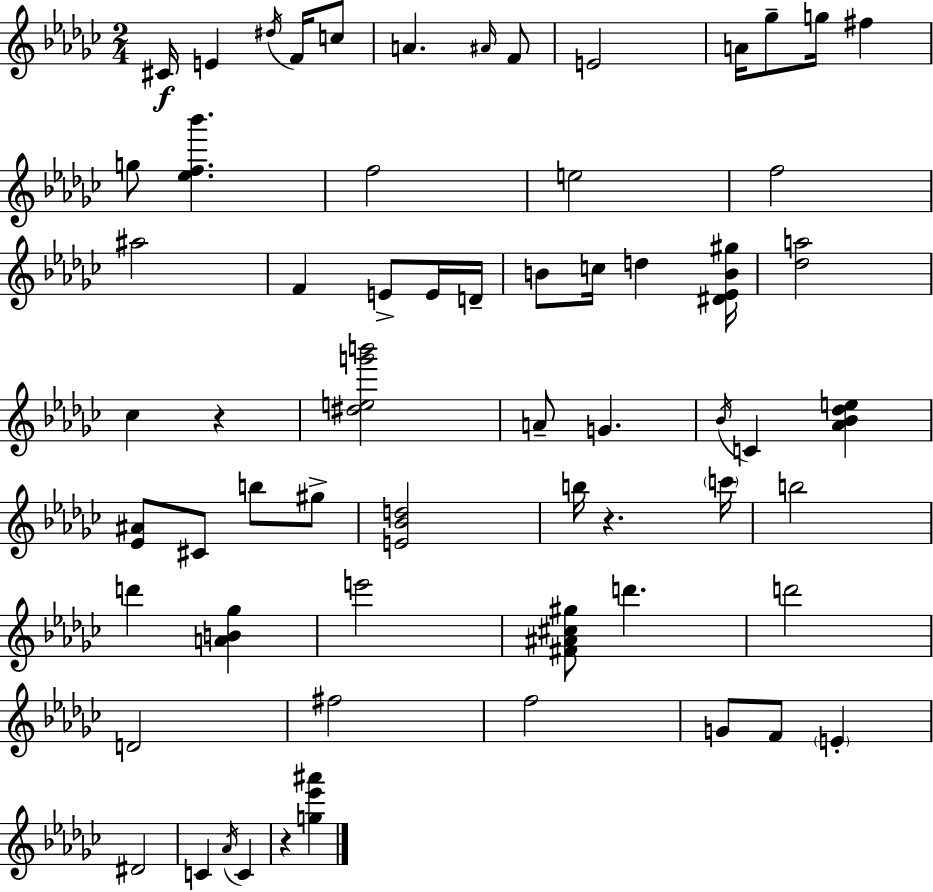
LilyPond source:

{
  \clef treble
  \numericTimeSignature
  \time 2/4
  \key ees \minor
  cis'16\f e'4 \acciaccatura { dis''16 } f'16 c''8 | a'4. \grace { ais'16 } f'8 | e'2 | a'16 ges''8-- g''16 fis''4 | \break g''8 <ees'' f'' bes'''>4. | f''2 | e''2 | f''2 | \break ais''2 | f'4 e'8-> e'16 d'16-- | b'8 c''16 d''4 <dis' ees' b' gis''>16 | <des'' a''>2 | \break ces''4 r4 | <dis'' e'' g''' b'''>2 | a'8-- g'4. | \acciaccatura { bes'16 } c'4 <aes' bes' des'' e''>4 | \break <ees' ais'>8 cis'8 b''8 gis''8-> | <e' bes' d''>2 | b''16 r4. \parenthesize c'''16 | b''2 | \break d'''4 <a' b' ges''>4 | e'''2 | <fis' ais' cis'' gis''>8 d'''4. | d'''2 | \break d'2 | fis''2 | f''2 | g'8 f'8 \parenthesize e'4-. | \break dis'2 | c'4 \acciaccatura { aes'16 } c'4 | r4 <g'' ees''' ais'''>4 | \bar "|."
}